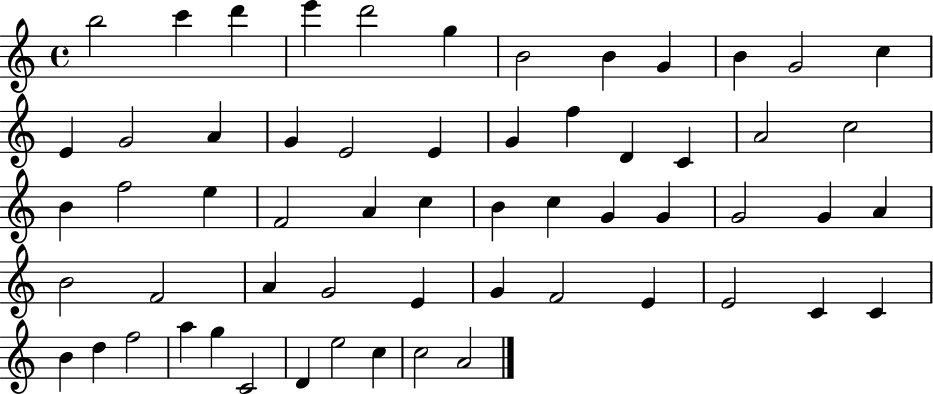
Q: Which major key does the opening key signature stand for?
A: C major